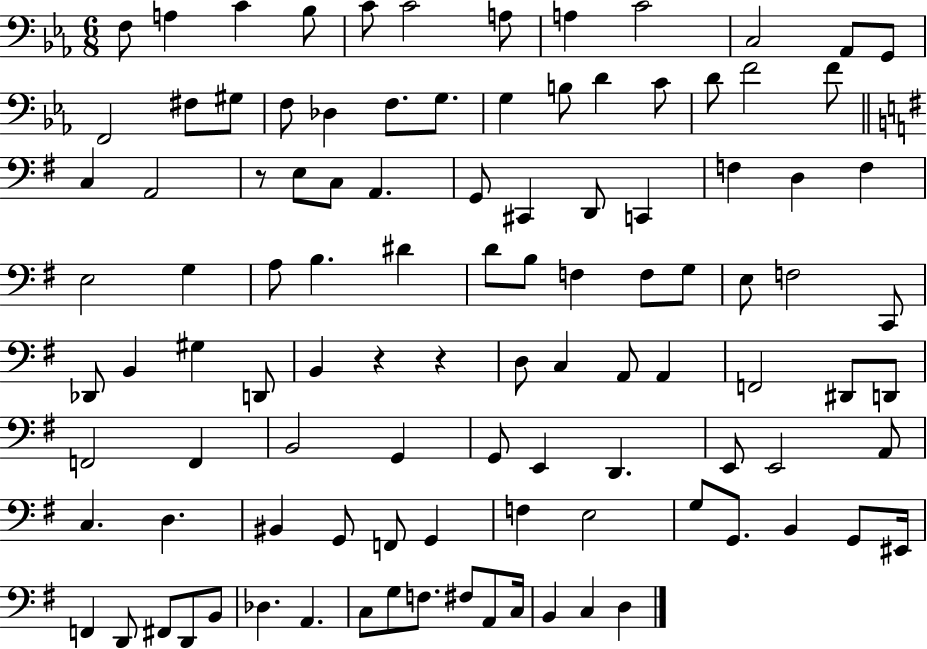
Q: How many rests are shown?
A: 3